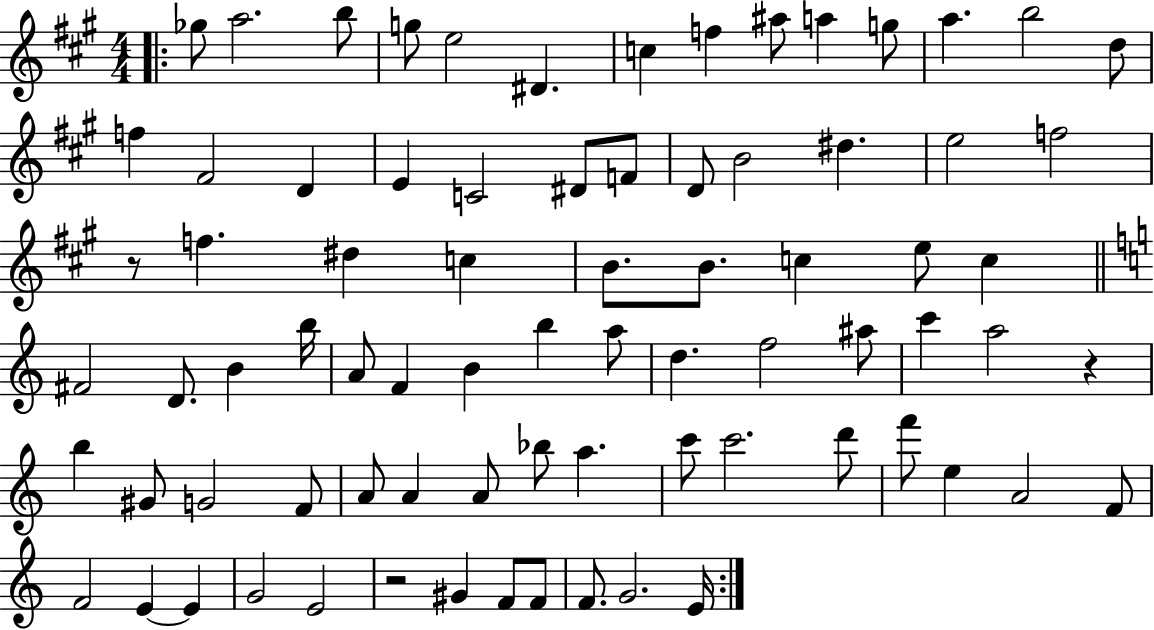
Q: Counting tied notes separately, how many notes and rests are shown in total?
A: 78